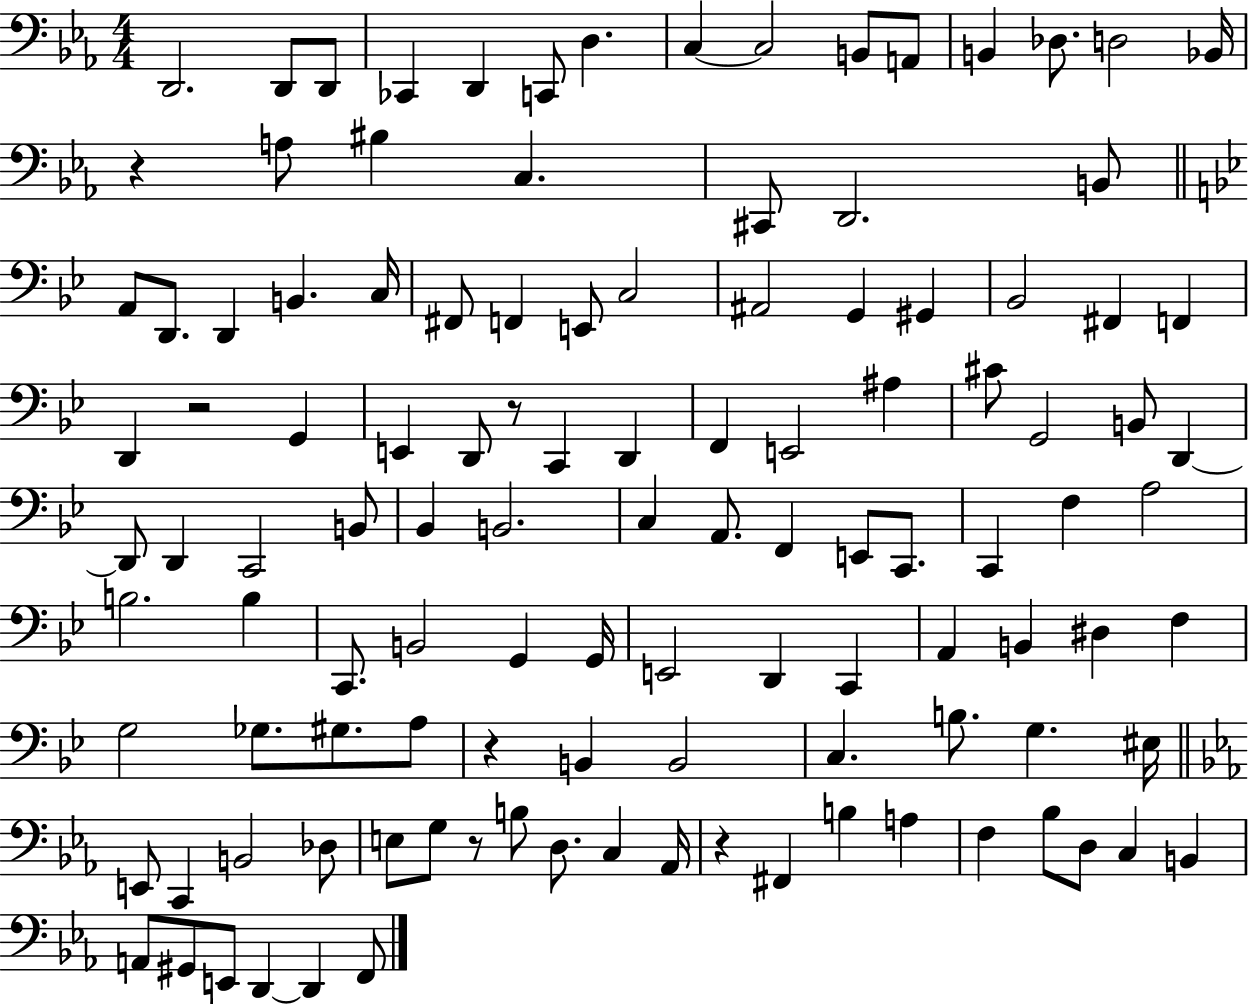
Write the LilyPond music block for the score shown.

{
  \clef bass
  \numericTimeSignature
  \time 4/4
  \key ees \major
  d,2. d,8 d,8 | ces,4 d,4 c,8 d4. | c4~ c2 b,8 a,8 | b,4 des8. d2 bes,16 | \break r4 a8 bis4 c4. | cis,8 d,2. b,8 | \bar "||" \break \key bes \major a,8 d,8. d,4 b,4. c16 | fis,8 f,4 e,8 c2 | ais,2 g,4 gis,4 | bes,2 fis,4 f,4 | \break d,4 r2 g,4 | e,4 d,8 r8 c,4 d,4 | f,4 e,2 ais4 | cis'8 g,2 b,8 d,4~ | \break d,8 d,4 c,2 b,8 | bes,4 b,2. | c4 a,8. f,4 e,8 c,8. | c,4 f4 a2 | \break b2. b4 | c,8. b,2 g,4 g,16 | e,2 d,4 c,4 | a,4 b,4 dis4 f4 | \break g2 ges8. gis8. a8 | r4 b,4 b,2 | c4. b8. g4. eis16 | \bar "||" \break \key ees \major e,8 c,4 b,2 des8 | e8 g8 r8 b8 d8. c4 aes,16 | r4 fis,4 b4 a4 | f4 bes8 d8 c4 b,4 | \break a,8 gis,8 e,8 d,4~ d,4 f,8 | \bar "|."
}